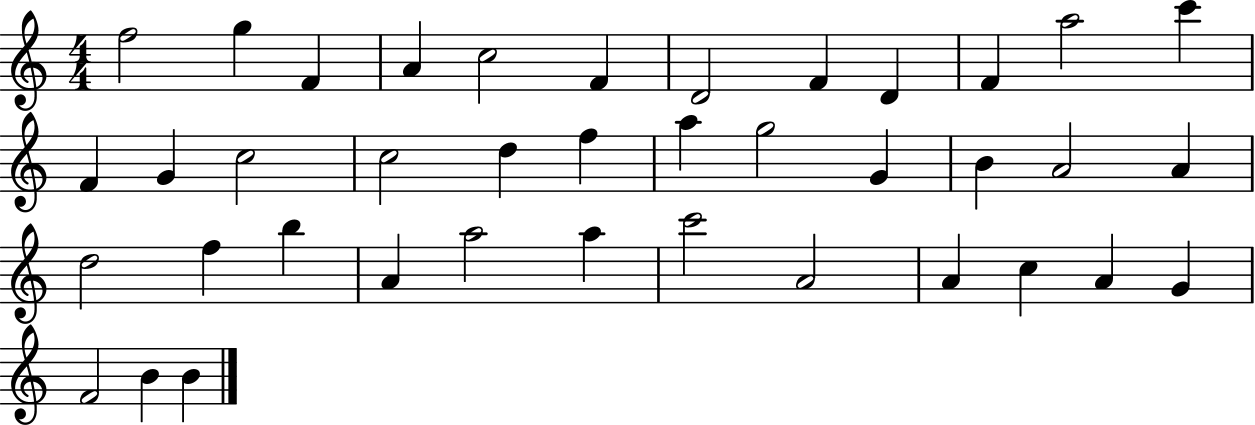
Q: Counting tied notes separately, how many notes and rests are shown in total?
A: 39